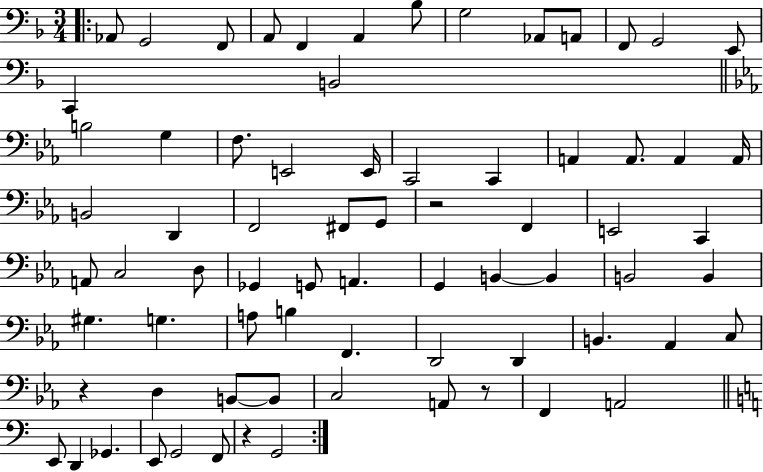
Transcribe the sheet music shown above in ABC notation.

X:1
T:
M:3/4
L:1/8
K:F clef=bass
|: _A,, G,,4 F,, | A,, F,,2 A,,2 B, | G,4 _A,, =A,, | F,, G,,4 E,, |
C,,2 =B,,4 ||
K:Eb clef=bass
=B,4 G,2 | F,3/2 =E,,4 =E,,/2 | C,,4 C,,2 | =A,,2 =A,,3/2 =A,,2 =A,,/2 |
=B,,4 D,,2 | F,,4 ^F,, G,, | z4 F,,2 | =E,,4 C,,2 |
=A,, C,4 D, | _G,,2 =G,, =A,,3 | G,,2 =B,,2- =B,,2 | =B,,4 =B,,2 |
^G,3 =G,3 | =A, =B,2 F,,3 | D,,4 D,,2 | =B,,3 A,,2 C, |
z2 D,2 =B,,- =B,, | C,4 =A,, z | F,,2 =A,,4 ||
K:Am clef=bass
E,, D,,2 _G,,3 | E,, G,,4 F,, | z2 G,,4 :|